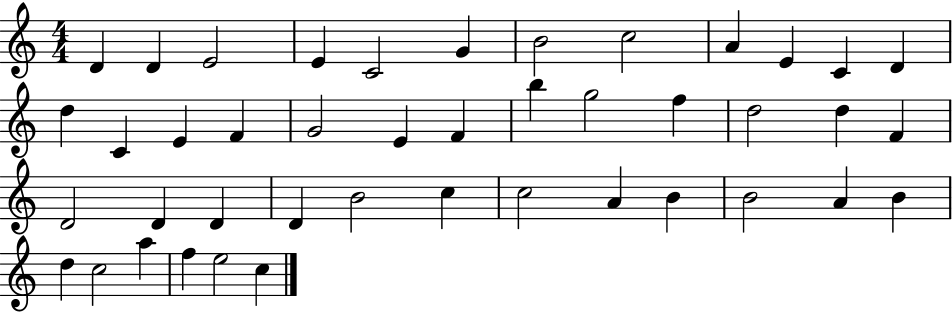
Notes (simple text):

D4/q D4/q E4/h E4/q C4/h G4/q B4/h C5/h A4/q E4/q C4/q D4/q D5/q C4/q E4/q F4/q G4/h E4/q F4/q B5/q G5/h F5/q D5/h D5/q F4/q D4/h D4/q D4/q D4/q B4/h C5/q C5/h A4/q B4/q B4/h A4/q B4/q D5/q C5/h A5/q F5/q E5/h C5/q